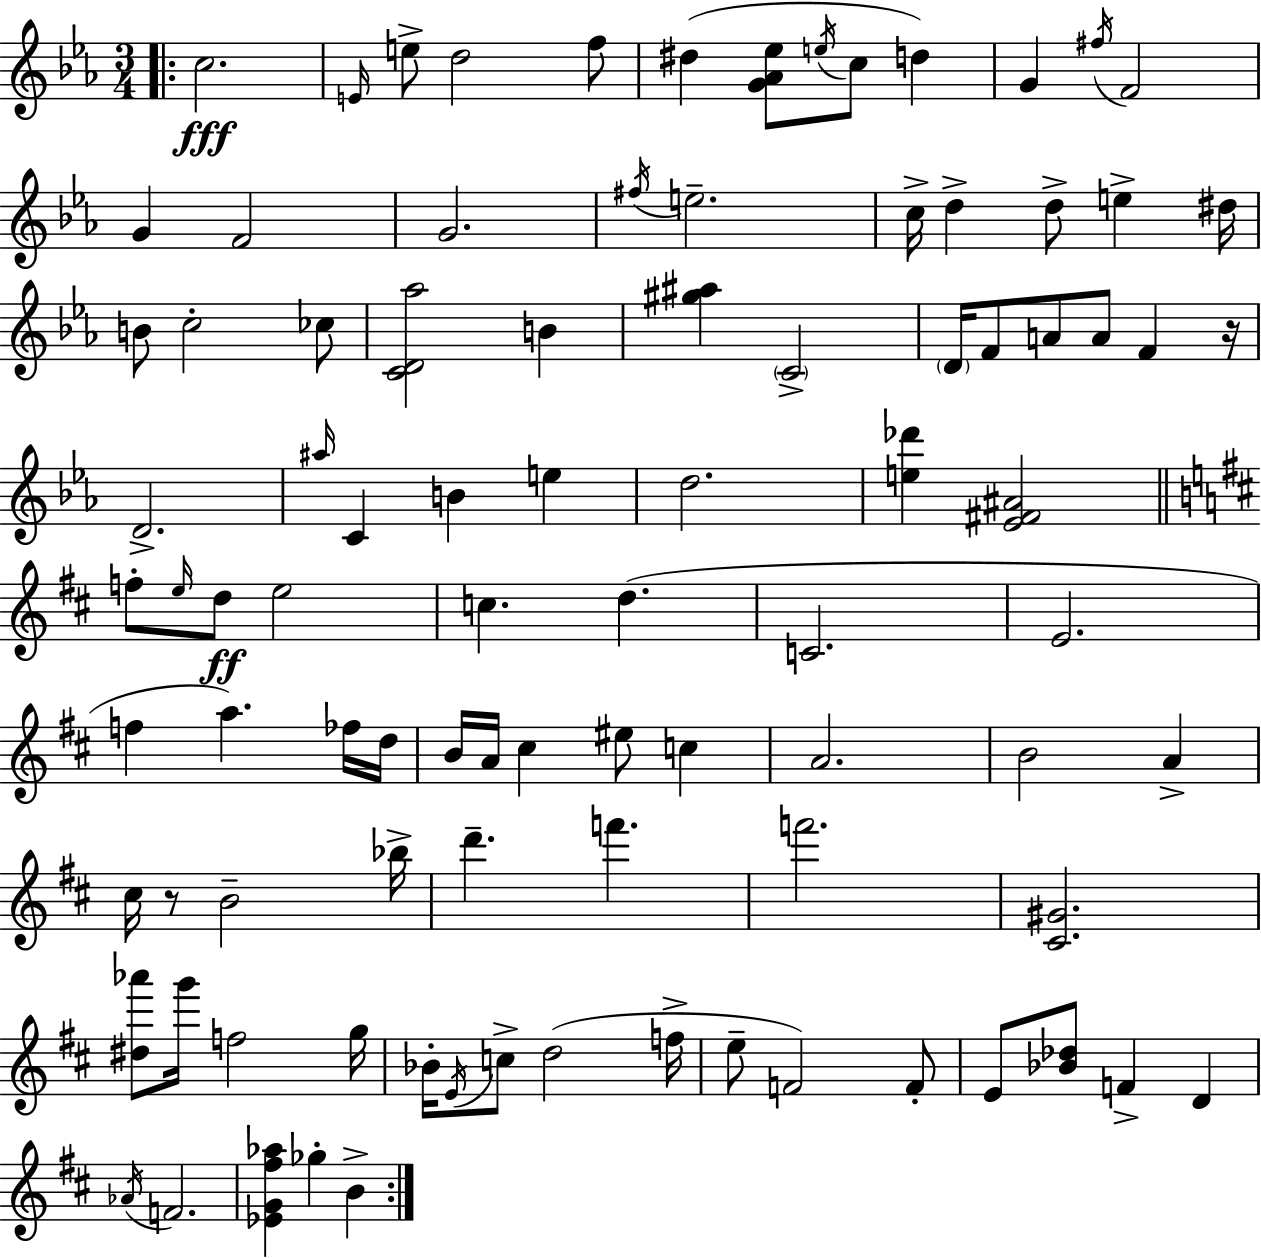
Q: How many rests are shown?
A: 2